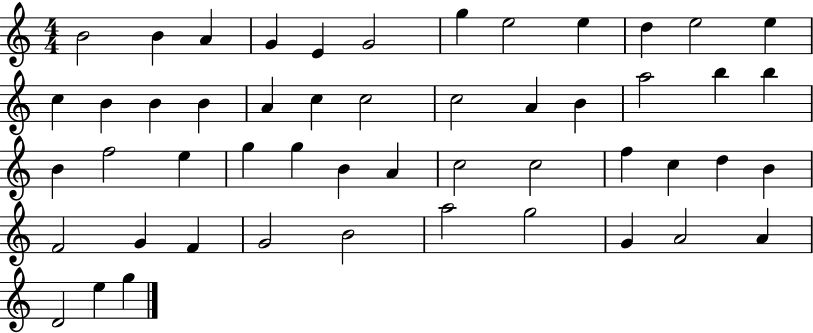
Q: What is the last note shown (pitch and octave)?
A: G5